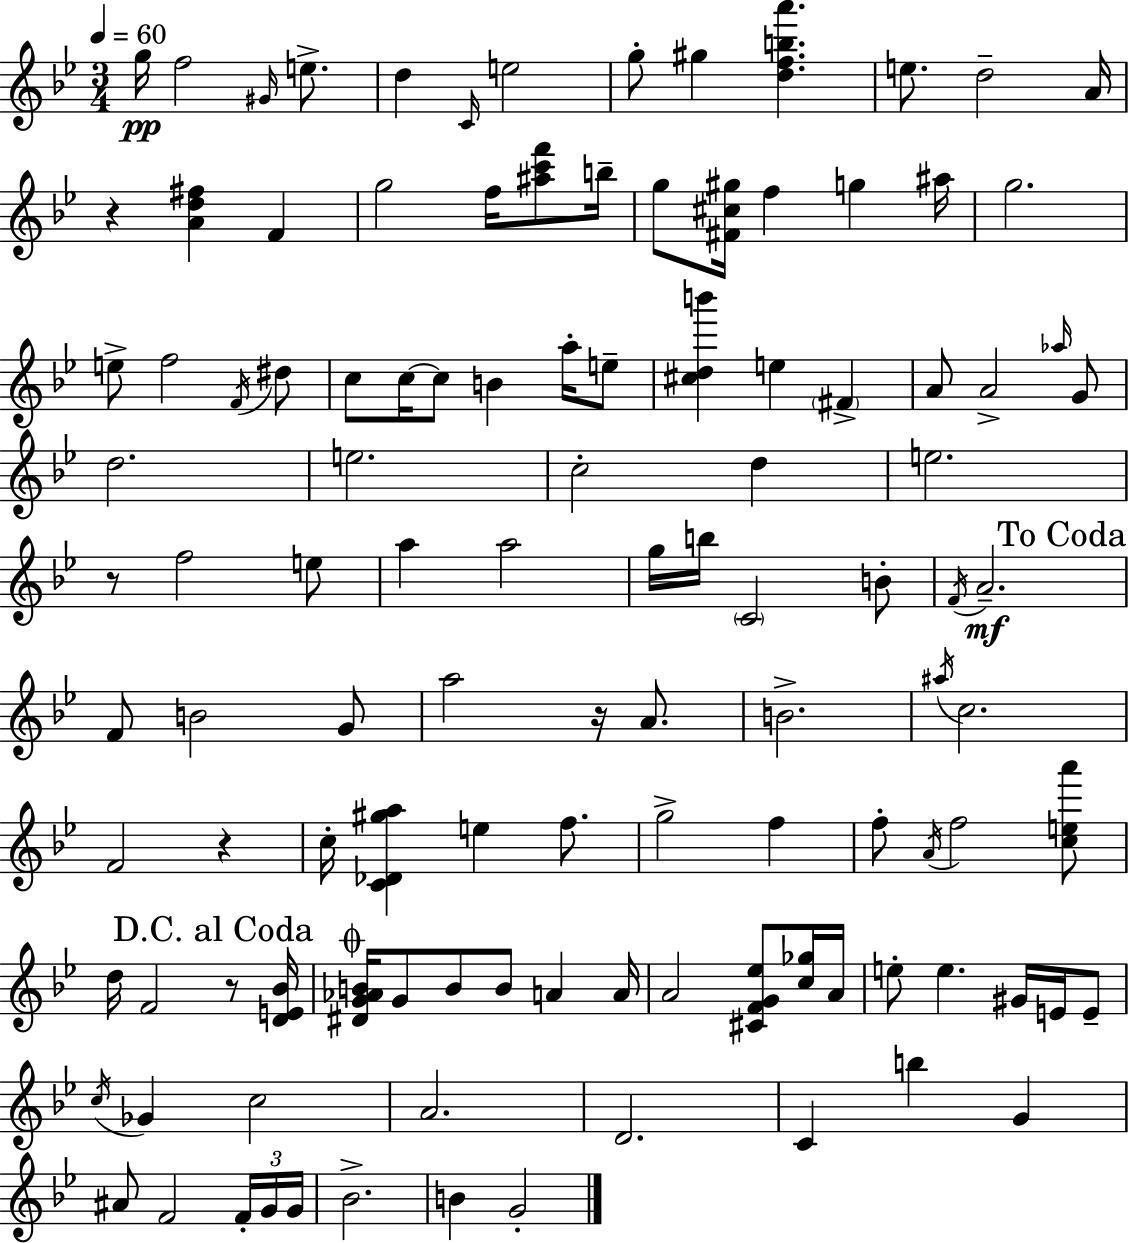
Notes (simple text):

G5/s F5/h {G#4/s} E5/e. D5/q {C4/s} E5/h G5/e G#5/q [D5,F5,B5,A6]/q. E5/e. D5/h A4/s R/q [A4,D5,F#5]/q F4/q G5/h F5/s [A#5,C6,F6]/e B5/s G5/e [F#4,C#5,G#5]/s F5/q G5/q A#5/s G5/h. E5/e F5/h {F4/s} D#5/e C5/e C5/s C5/e B4/q A5/s E5/e [C#5,D5,B6]/q E5/q F#4/q A4/e A4/h {Ab5/s} G4/e D5/h. E5/h. C5/h D5/q E5/h. R/e F5/h E5/e A5/q A5/h G5/s B5/s C4/h B4/e {F4/s} A4/h. F4/e B4/h G4/e A5/h R/s A4/e. B4/h. {A#5/s} C5/h. F4/h R/q C5/s [C4,Db4,G#5,A5]/q E5/q F5/e. G5/h F5/q F5/e {A4/s} F5/h [C5,E5,A6]/e D5/s F4/h R/e [D4,E4,Bb4]/s [D#4,G4,Ab4,B4]/s G4/e B4/e B4/e A4/q A4/s A4/h [C#4,F4,G4,Eb5]/e [C5,Gb5]/s A4/s E5/e E5/q. G#4/s E4/s E4/e {C5/s} Gb4/q C5/h A4/h. D4/h. C4/q B5/q G4/q A#4/e F4/h 3(F4/s G4/s G4/s) Bb4/h. B4/q G4/h